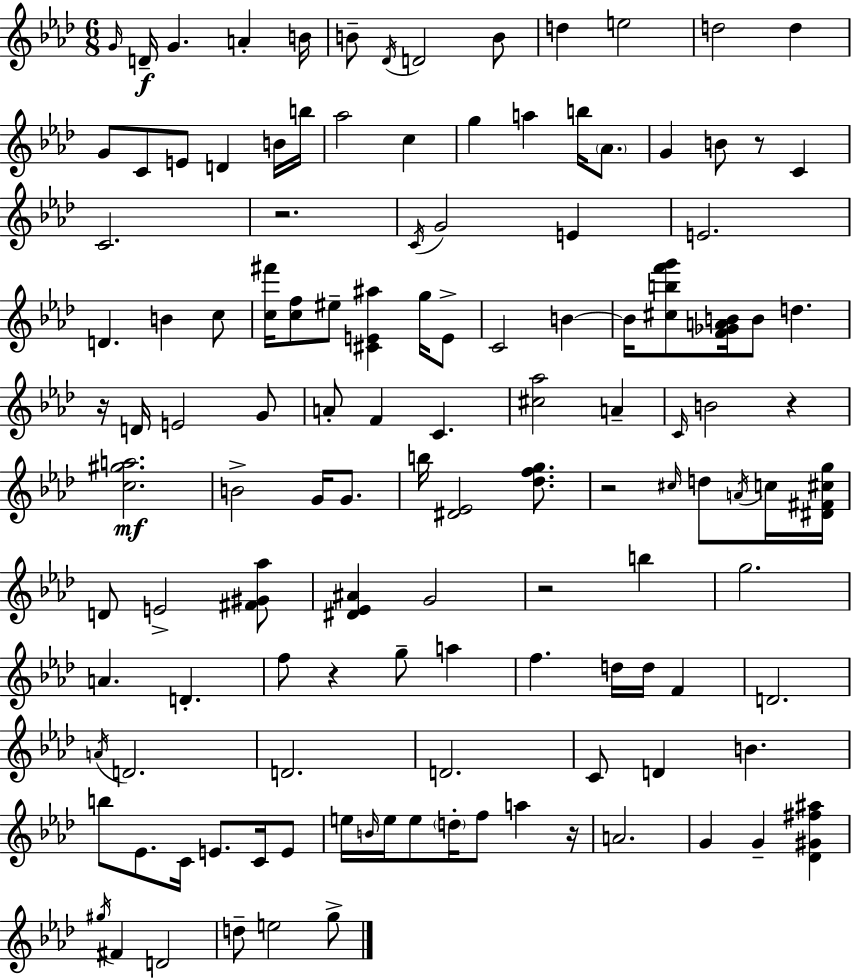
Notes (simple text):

{G4/s} D4/s G4/q. A4/q B4/s B4/e {Db4/s} D4/h B4/e D5/q E5/h D5/h D5/q G4/e C4/e E4/e D4/q B4/s B5/s Ab5/h C5/q G5/q A5/q B5/s Ab4/e. G4/q B4/e R/e C4/q C4/h. R/h. {C4/s} G4/h E4/q E4/h. D4/q. B4/q C5/e [C5,F#6]/s [C5,F5]/e E#5/e [C#4,E4,A#5]/q G5/s E4/e C4/h B4/q B4/s [C#5,B5,F6,G6]/e [F4,Gb4,A4,B4]/s B4/e D5/q. R/s D4/s E4/h G4/e A4/e F4/q C4/q. [C#5,Ab5]/h A4/q {C4/s} B4/h R/q [C5,G#5,A5]/h. B4/h G4/s G4/e. B5/s [D#4,Eb4]/h [Db5,F5,G5]/e. R/h {C#5/s} D5/e {A4/s} C5/s [D#4,F#4,C#5,G5]/s D4/e E4/h [F#4,G#4,Ab5]/e [D#4,Eb4,A#4]/q G4/h R/h B5/q G5/h. A4/q. D4/q. F5/e R/q G5/e A5/q F5/q. D5/s D5/s F4/q D4/h. {A4/s} D4/h. D4/h. D4/h. C4/e D4/q B4/q. B5/e Eb4/e. C4/s E4/e. C4/s E4/e E5/s {B4/s} E5/s E5/e D5/s F5/e A5/q R/s A4/h. G4/q G4/q [Db4,G#4,F#5,A#5]/q {G#5/s} F#4/q D4/h D5/e E5/h G5/e